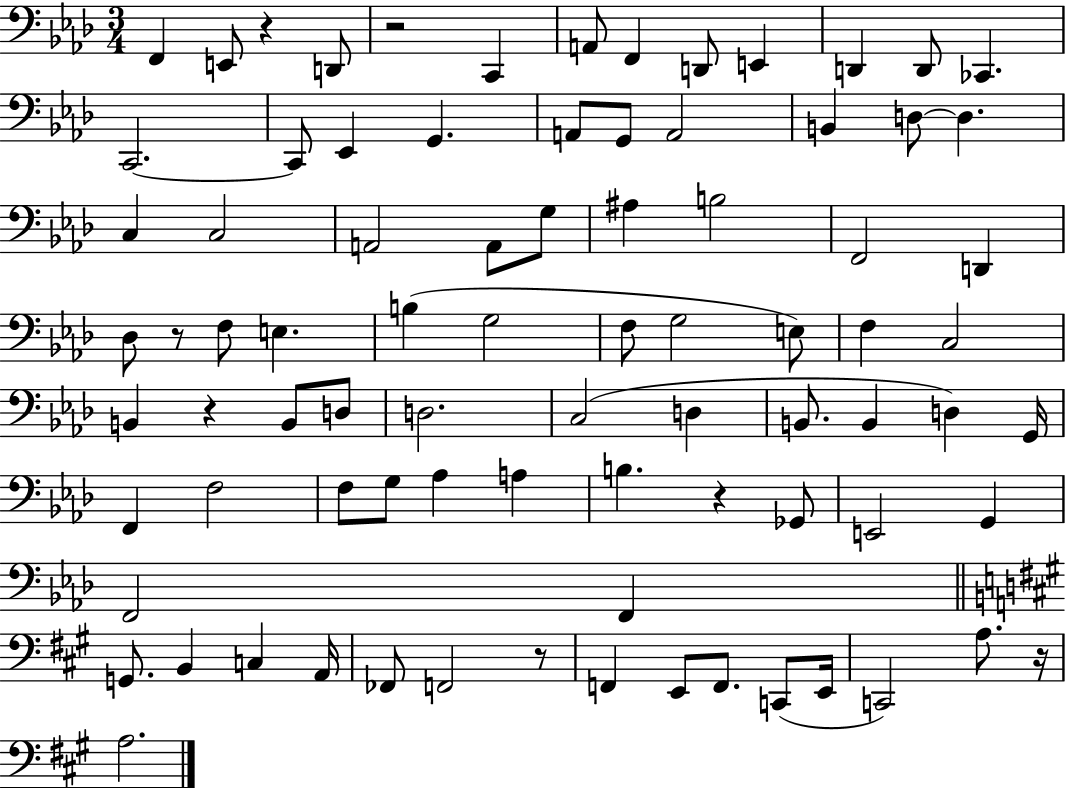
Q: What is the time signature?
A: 3/4